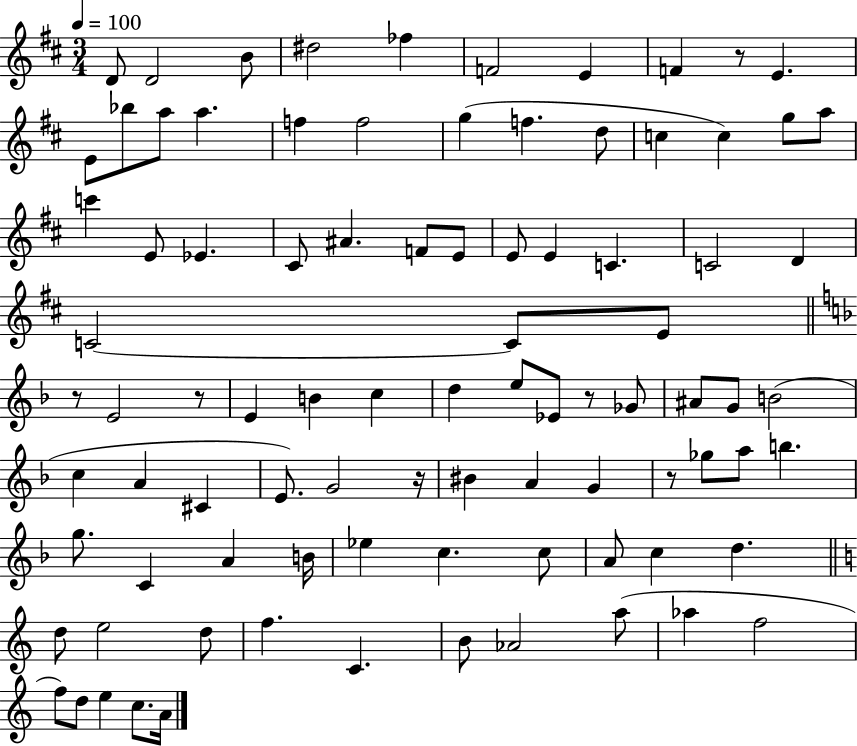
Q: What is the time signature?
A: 3/4